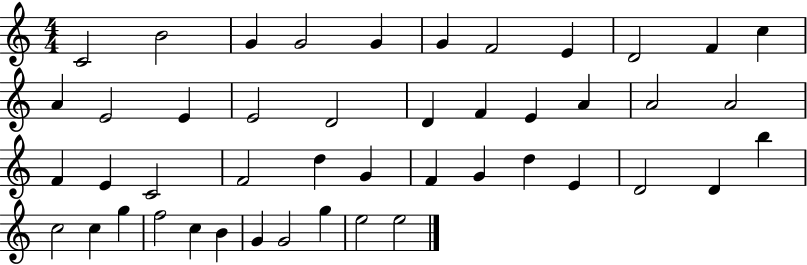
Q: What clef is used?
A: treble